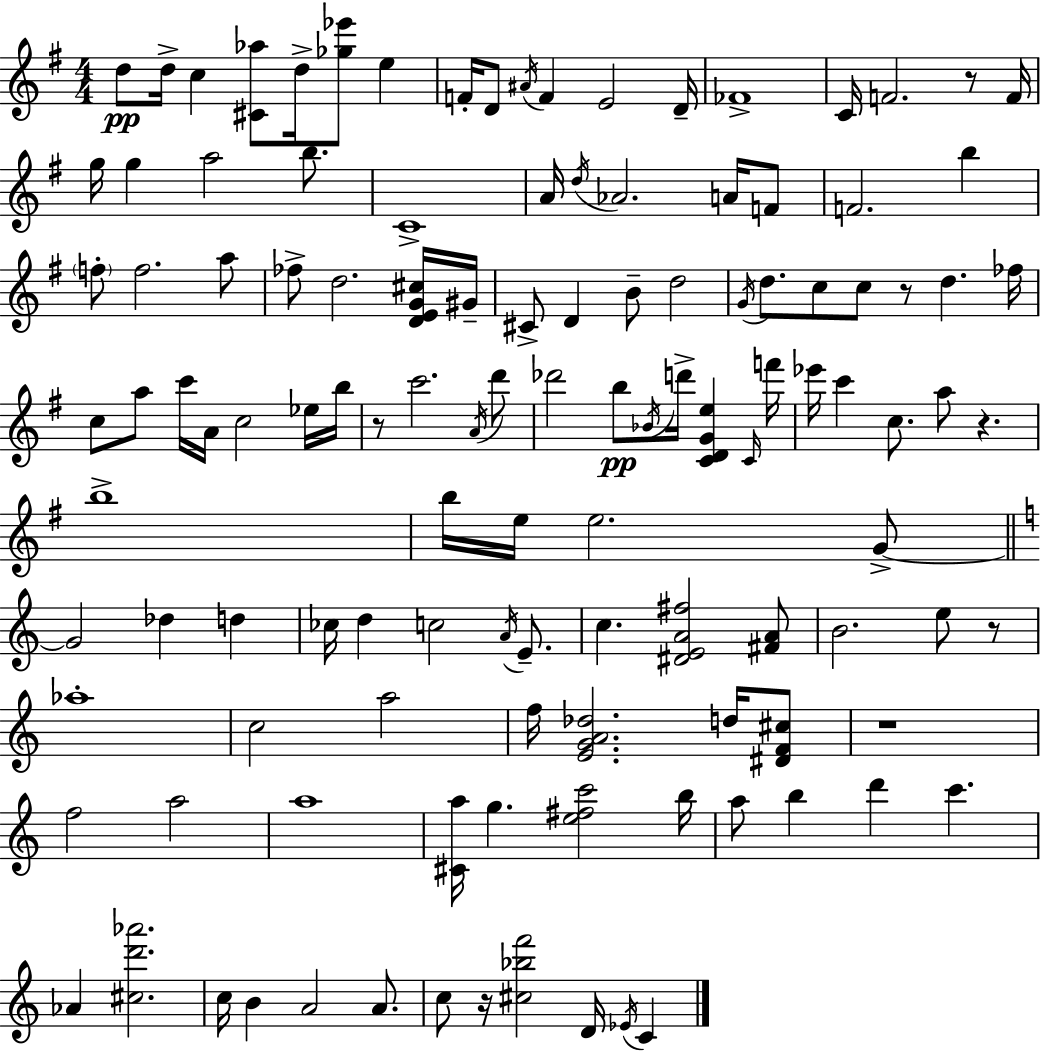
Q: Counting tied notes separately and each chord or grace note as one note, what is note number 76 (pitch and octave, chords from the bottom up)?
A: Cb5